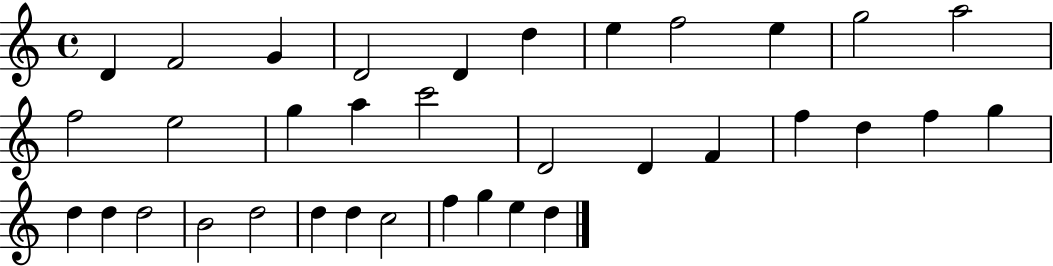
X:1
T:
M:C
L:1/8
K:C
D2 F4 G2 | D4 D2 d2 | e2 f4 e2 | g4 a4 |
f4 e4 | g2 a2 c'4 | D4 D2 F2 | f2 d2 f2 g2 |
d2 d2 d4 | B4 d4 | d2 d2 c4 | f2 g2 e2 d2 |]